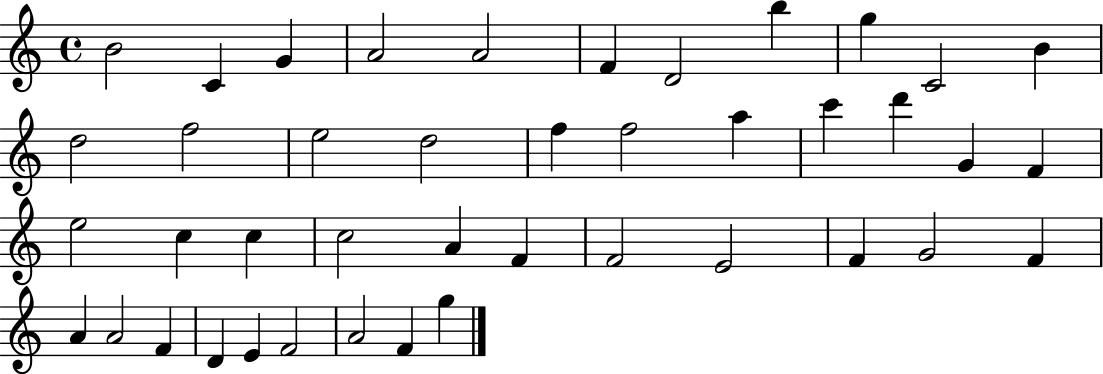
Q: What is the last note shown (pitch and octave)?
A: G5